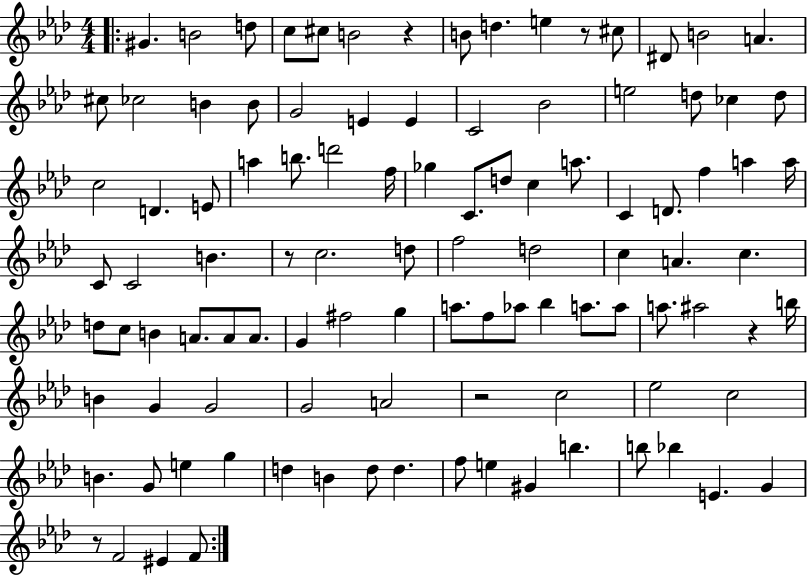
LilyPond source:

{
  \clef treble
  \numericTimeSignature
  \time 4/4
  \key aes \major
  \repeat volta 2 { \bar ".|:" gis'4. b'2 d''8 | c''8 cis''8 b'2 r4 | b'8 d''4. e''4 r8 cis''8 | dis'8 b'2 a'4. | \break cis''8 ces''2 b'4 b'8 | g'2 e'4 e'4 | c'2 bes'2 | e''2 d''8 ces''4 d''8 | \break c''2 d'4. e'8 | a''4 b''8. d'''2 f''16 | ges''4 c'8. d''8 c''4 a''8. | c'4 d'8. f''4 a''4 a''16 | \break c'8 c'2 b'4. | r8 c''2. d''8 | f''2 d''2 | c''4 a'4. c''4. | \break d''8 c''8 b'4 a'8. a'8 a'8. | g'4 fis''2 g''4 | a''8. f''8 aes''8 bes''4 a''8. a''8 | a''8. ais''2 r4 b''16 | \break b'4 g'4 g'2 | g'2 a'2 | r2 c''2 | ees''2 c''2 | \break b'4. g'8 e''4 g''4 | d''4 b'4 d''8 d''4. | f''8 e''4 gis'4 b''4. | b''8 bes''4 e'4. g'4 | \break r8 f'2 eis'4 f'8 | }
}